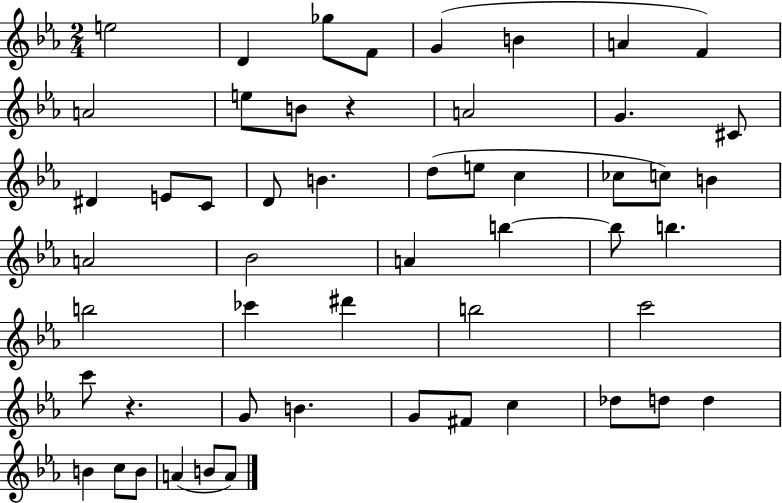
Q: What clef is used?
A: treble